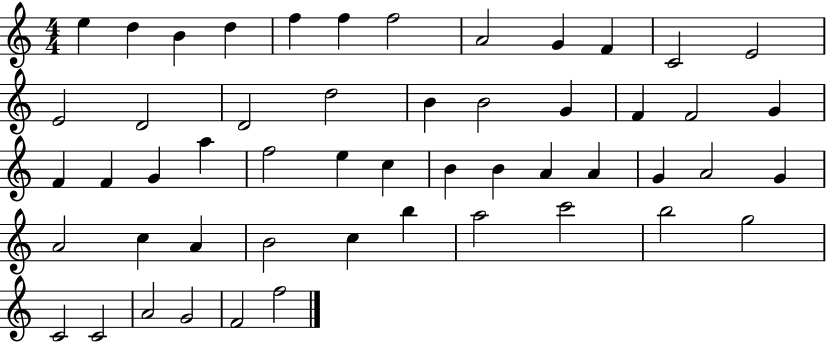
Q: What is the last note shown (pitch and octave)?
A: F5